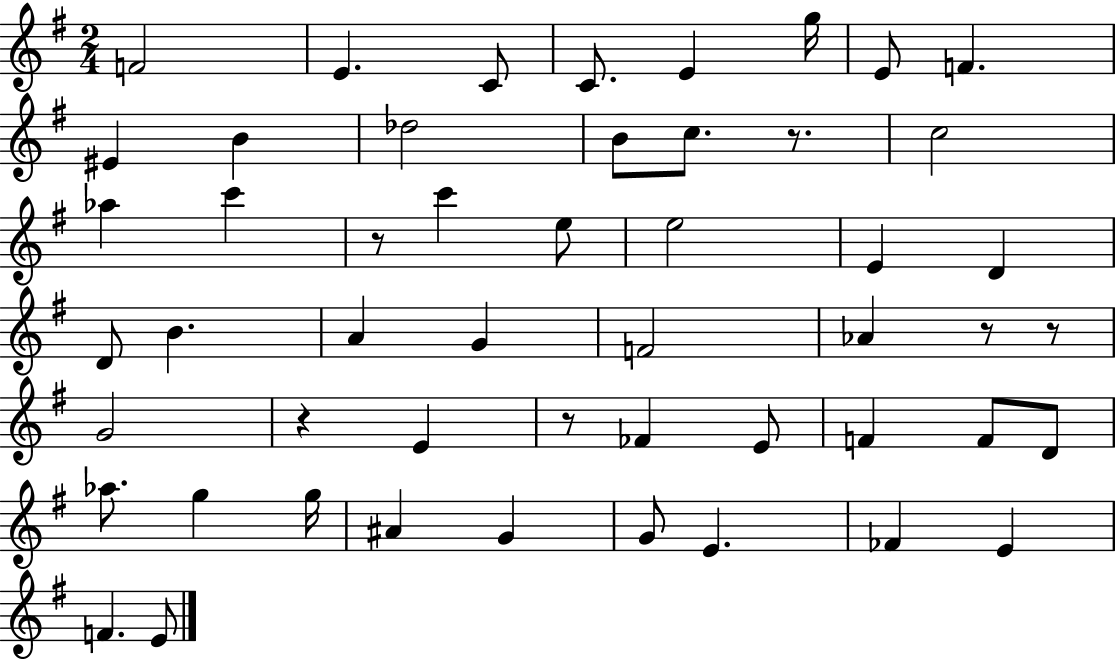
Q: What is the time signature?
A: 2/4